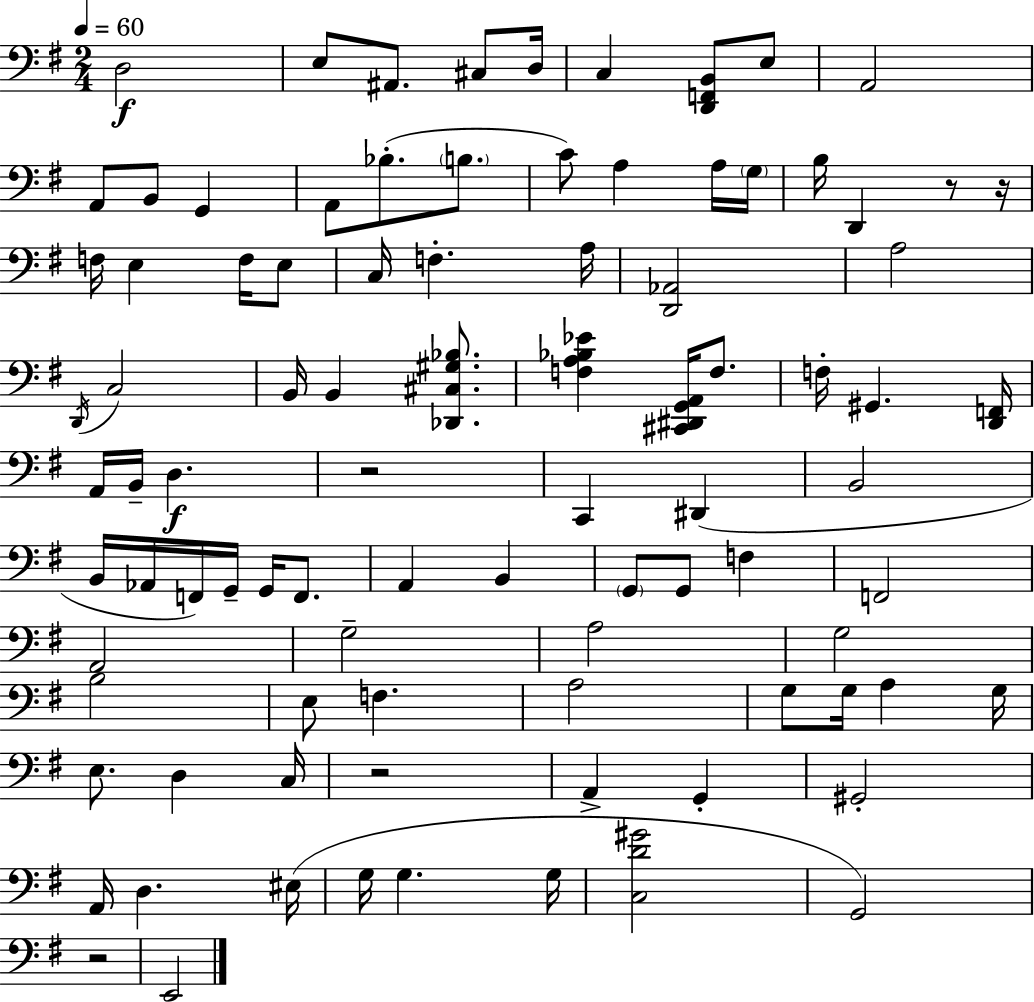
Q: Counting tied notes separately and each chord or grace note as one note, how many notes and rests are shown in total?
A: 91